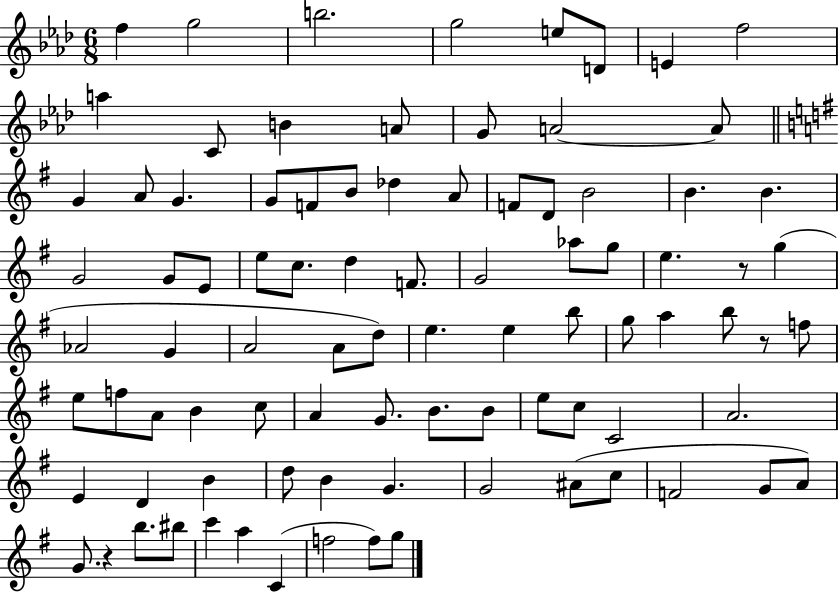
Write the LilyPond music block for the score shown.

{
  \clef treble
  \numericTimeSignature
  \time 6/8
  \key aes \major
  f''4 g''2 | b''2. | g''2 e''8 d'8 | e'4 f''2 | \break a''4 c'8 b'4 a'8 | g'8 a'2~ a'8 | \bar "||" \break \key g \major g'4 a'8 g'4. | g'8 f'8 b'8 des''4 a'8 | f'8 d'8 b'2 | b'4. b'4. | \break g'2 g'8 e'8 | e''8 c''8. d''4 f'8. | g'2 aes''8 g''8 | e''4. r8 g''4( | \break aes'2 g'4 | a'2 a'8 d''8) | e''4. e''4 b''8 | g''8 a''4 b''8 r8 f''8 | \break e''8 f''8 a'8 b'4 c''8 | a'4 g'8. b'8. b'8 | e''8 c''8 c'2 | a'2. | \break e'4 d'4 b'4 | d''8 b'4 g'4. | g'2 ais'8( c''8 | f'2 g'8 a'8) | \break g'8. r4 b''8. bis''8 | c'''4 a''4 c'4( | f''2 f''8) g''8 | \bar "|."
}